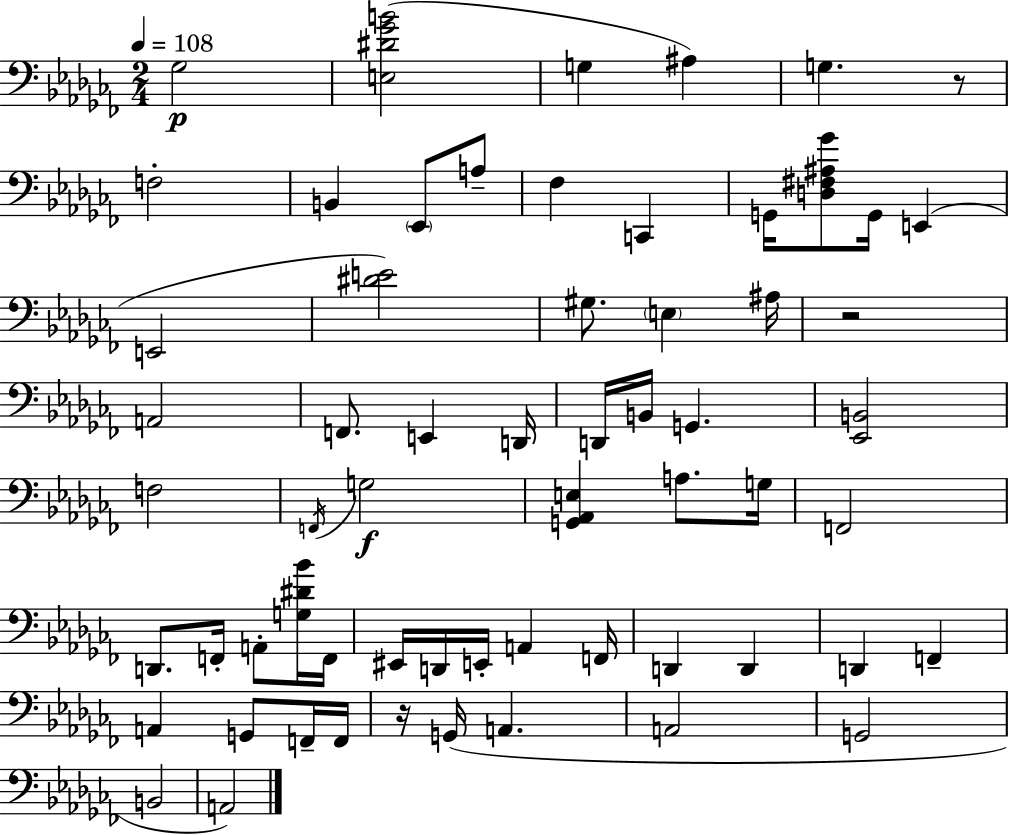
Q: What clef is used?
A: bass